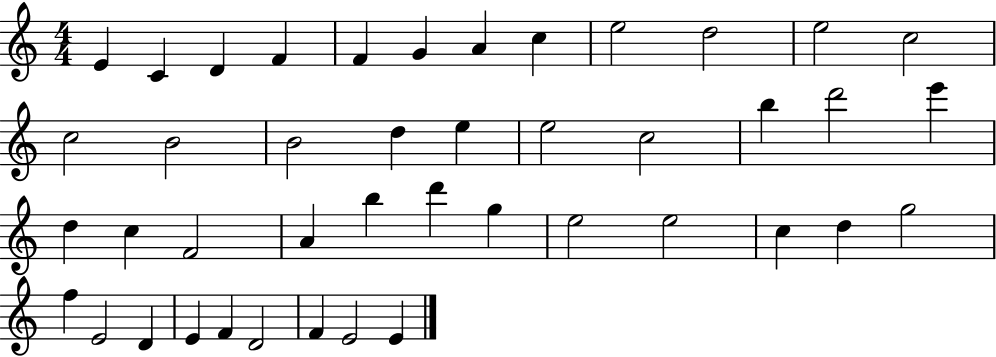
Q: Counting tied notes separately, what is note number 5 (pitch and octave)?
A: F4